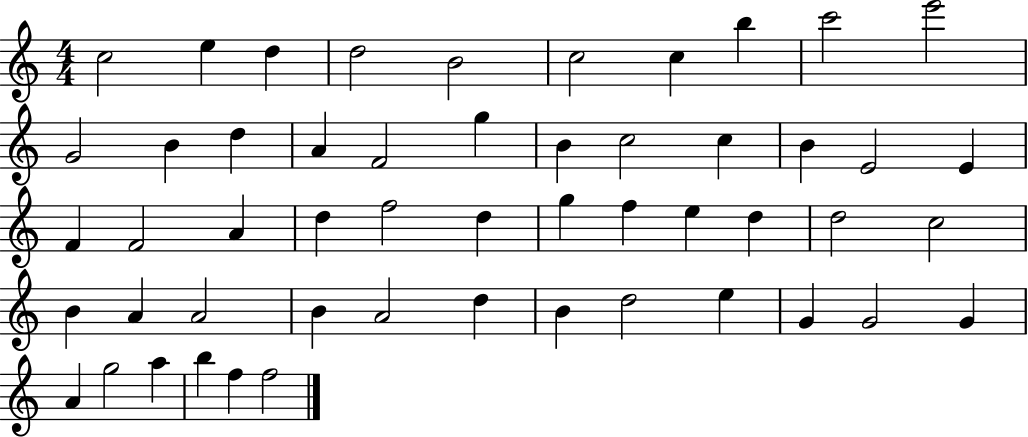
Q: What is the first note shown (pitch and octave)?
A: C5